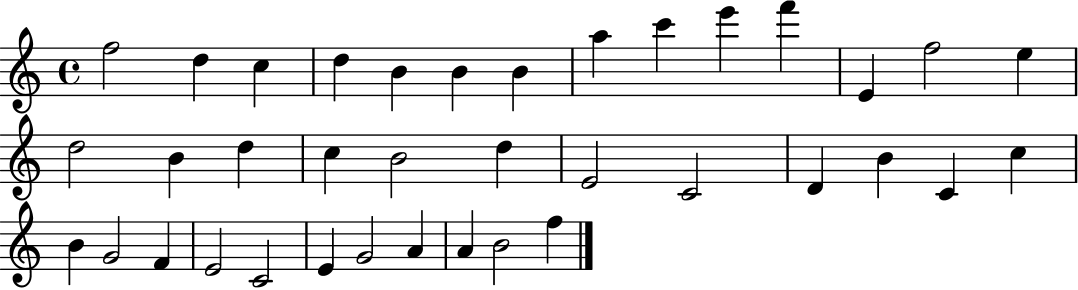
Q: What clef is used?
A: treble